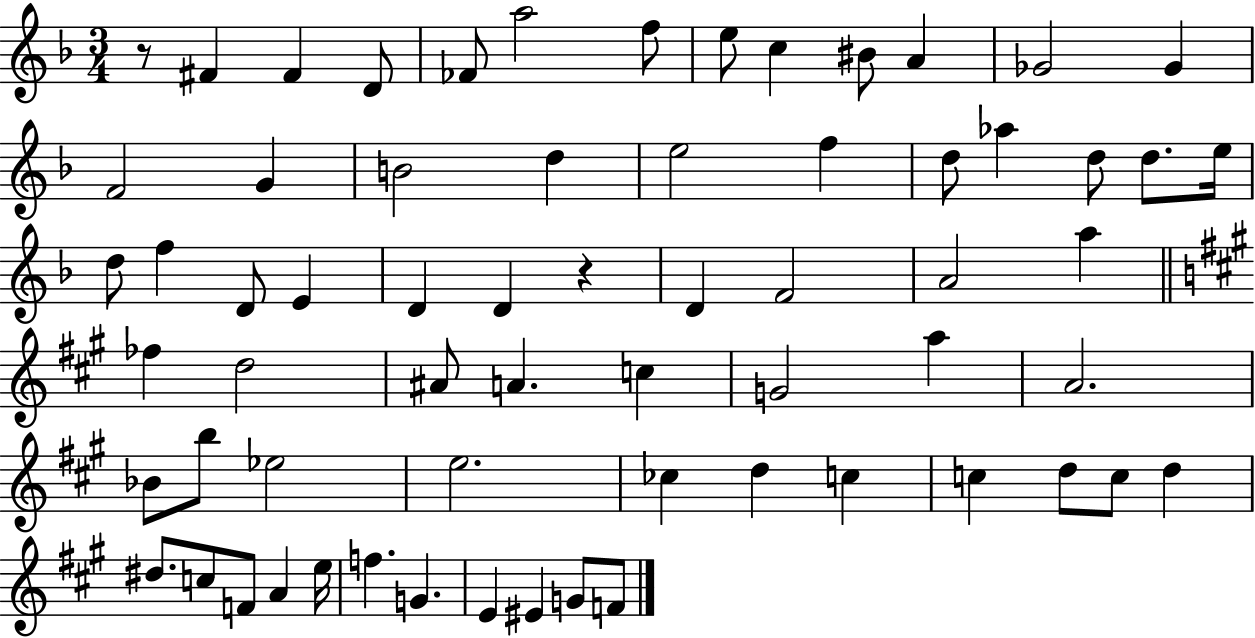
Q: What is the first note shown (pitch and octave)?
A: F#4